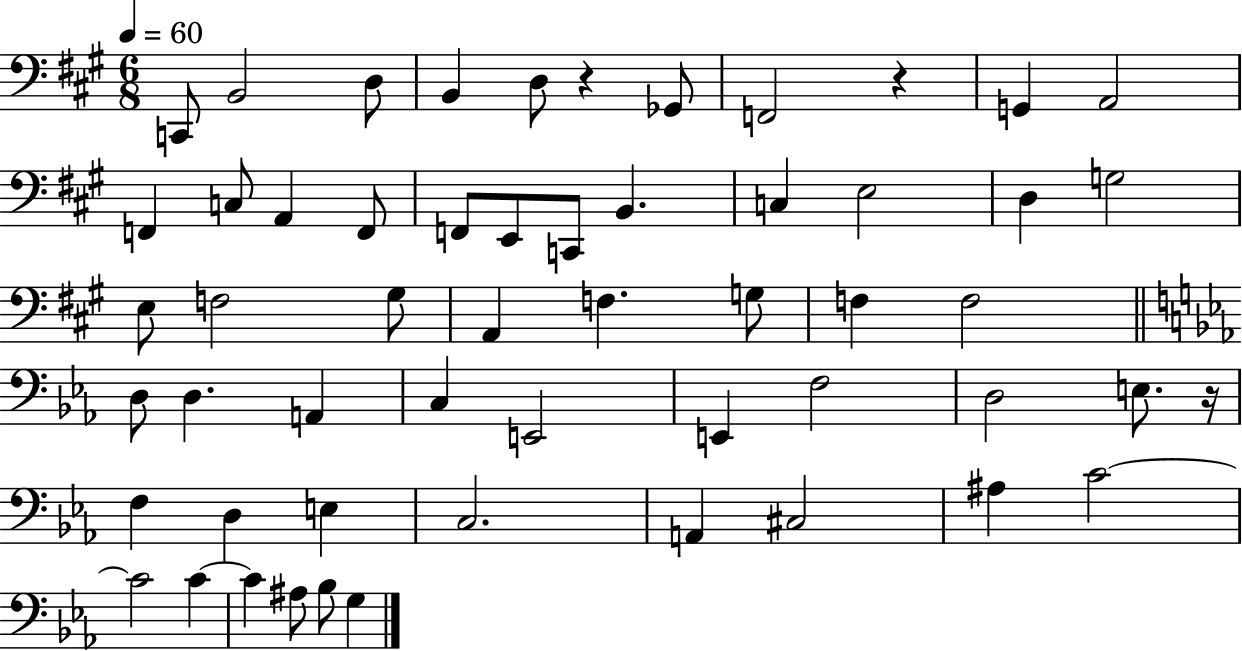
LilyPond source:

{
  \clef bass
  \numericTimeSignature
  \time 6/8
  \key a \major
  \tempo 4 = 60
  c,8 b,2 d8 | b,4 d8 r4 ges,8 | f,2 r4 | g,4 a,2 | \break f,4 c8 a,4 f,8 | f,8 e,8 c,8 b,4. | c4 e2 | d4 g2 | \break e8 f2 gis8 | a,4 f4. g8 | f4 f2 | \bar "||" \break \key c \minor d8 d4. a,4 | c4 e,2 | e,4 f2 | d2 e8. r16 | \break f4 d4 e4 | c2. | a,4 cis2 | ais4 c'2~ | \break c'2 c'4~ | c'4 ais8 bes8 g4 | \bar "|."
}